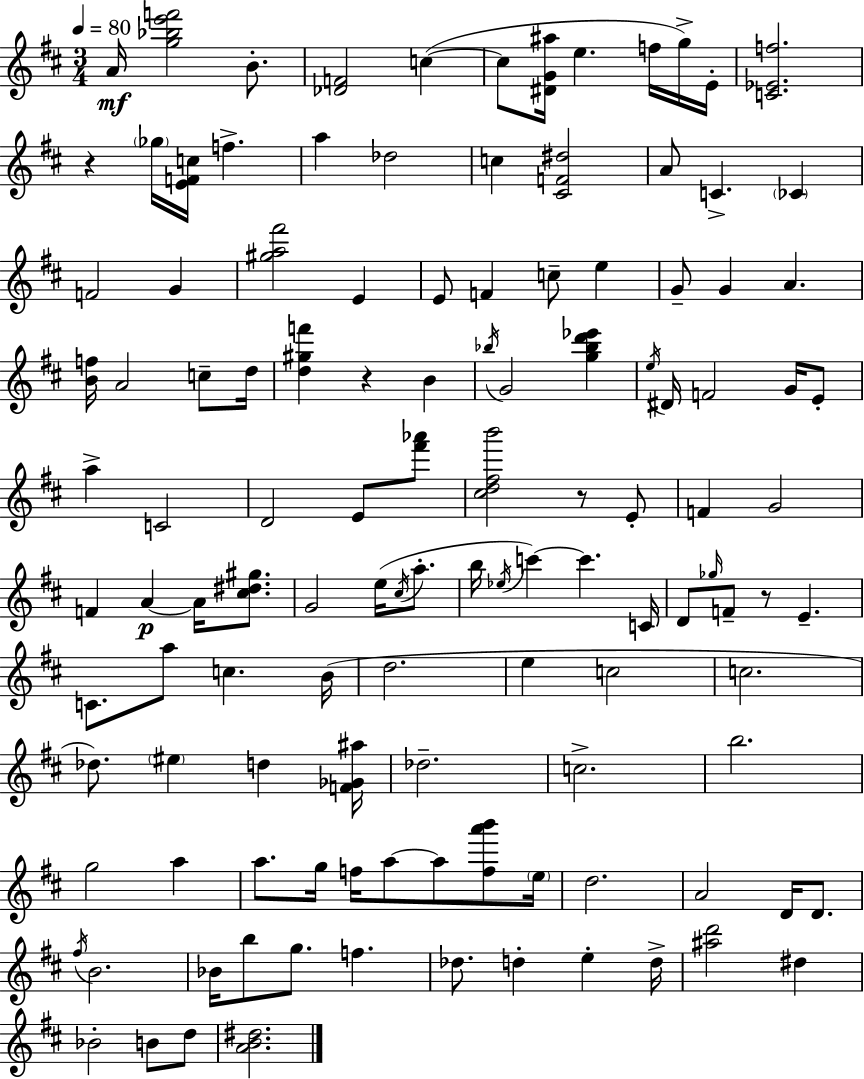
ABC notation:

X:1
T:
M:3/4
L:1/8
Q:1/4=80
K:D
!mf!A/2 [g_be'=f']4 .=B3/2 | [_D=F]4 (=c2- | =c [^DG^a]/2 e3 =f/2 !accent!g/2) .E/2 | [=C_E=f]6 |
z2 _g/2 [E=F=c]/2 !accent!=f3 | a2 _d4 | =c2 [^C=F^d]4 | A !accent!=C3 _C2 |
=F4 G2 | [^gaf']4 E2 | E =F2 !tenuto!=c e2 | !tenuto!G G2 A3 |
[B=f]/2 A4 !tenuto!=c d/2 | [d^g=f']2 z2 B2 | {/_b/2} G4 [g_bd'_e']2 | {/e/2} ^D/2 =F4 G/2 .E |
!accent!a2 =C4 | D4 E [f'_a'] | [cdfb']4 z .E | =F2 G4 |
=F2 !p!A2- A/2 [c^d^g]3/2 | G4 (e/2 {/c/2} .a3/2 | b/2 {/_e/2} =c'2-) =c'3 =C/2 | D {_g/2} !tenuto!=F z !tenuto!E3 |
=C3/2 a =c3 (B/2 | d6 | e2 =c4 | =c6 |
_d3/2) ^e2 =d2 [=F_G^a]/2 | !tenuto!_d6 | !accent!=c6 | b6 |
g4 a2 | a3/2 g/2 =f/2 a- a [=fa'b'] e/2 | d6 | A4 D/2 D3/2 |
{/f/2} B6 | _B/2 =b g3/2 =f3 | _d3/2 .=d2 .e2 !accent!=d/2 | [^ad']4 ^d2 |
._B4 =B d | [AB^d]6 |]